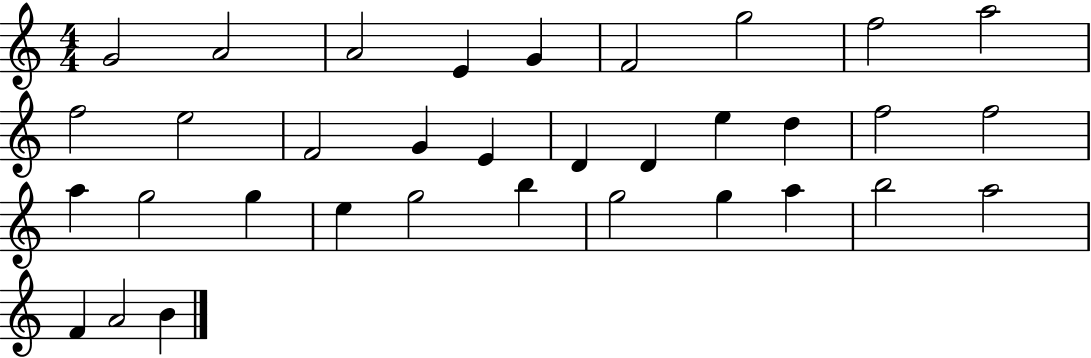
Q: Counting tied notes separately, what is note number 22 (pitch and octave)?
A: G5